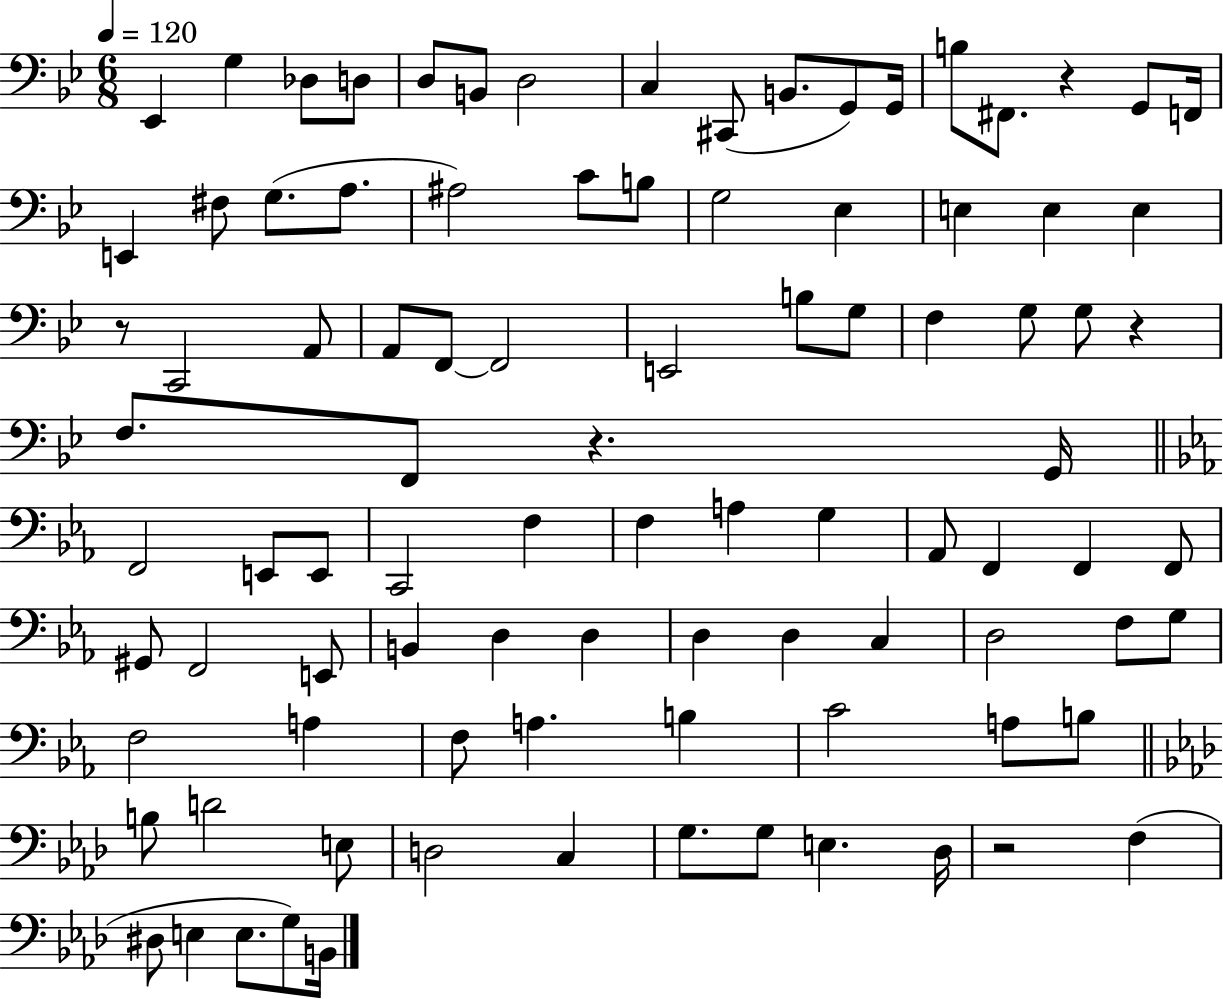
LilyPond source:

{
  \clef bass
  \numericTimeSignature
  \time 6/8
  \key bes \major
  \tempo 4 = 120
  ees,4 g4 des8 d8 | d8 b,8 d2 | c4 cis,8( b,8. g,8) g,16 | b8 fis,8. r4 g,8 f,16 | \break e,4 fis8 g8.( a8. | ais2) c'8 b8 | g2 ees4 | e4 e4 e4 | \break r8 c,2 a,8 | a,8 f,8~ f,2 | e,2 b8 g8 | f4 g8 g8 r4 | \break f8. f,8 r4. g,16 | \bar "||" \break \key ees \major f,2 e,8 e,8 | c,2 f4 | f4 a4 g4 | aes,8 f,4 f,4 f,8 | \break gis,8 f,2 e,8 | b,4 d4 d4 | d4 d4 c4 | d2 f8 g8 | \break f2 a4 | f8 a4. b4 | c'2 a8 b8 | \bar "||" \break \key aes \major b8 d'2 e8 | d2 c4 | g8. g8 e4. des16 | r2 f4( | \break dis8 e4 e8. g8) b,16 | \bar "|."
}